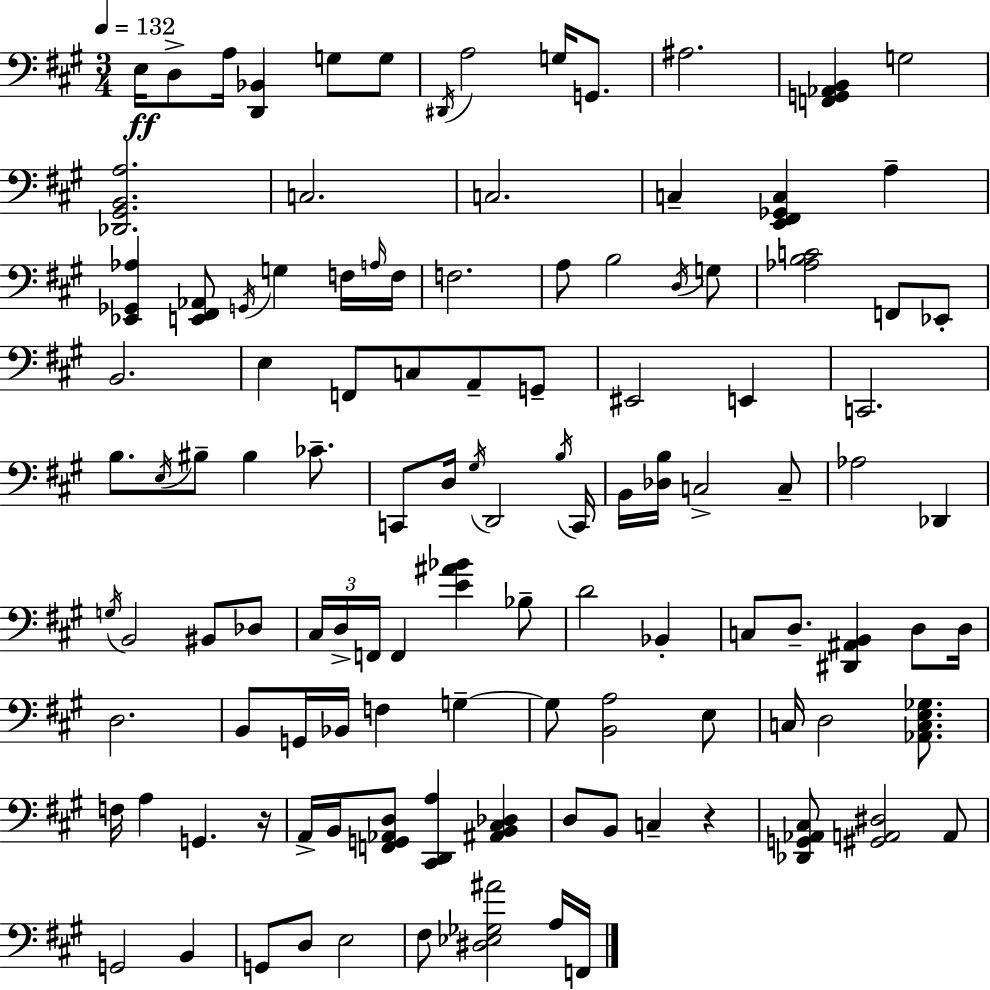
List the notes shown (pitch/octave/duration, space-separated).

E3/s D3/e A3/s [D2,Bb2]/q G3/e G3/e {D#2/s} A3/h G3/s G2/e. A#3/h. [F2,G2,Ab2,B2]/q G3/h [Db2,G#2,B2,A3]/h. C3/h. C3/h. C3/q [E2,F#2,Gb2,C3]/q A3/q [Eb2,Gb2,Ab3]/q [E2,F#2,Ab2]/e {G2/s} G3/q F3/s {A3/s} F3/s F3/h. A3/e B3/h {D3/s} G3/e [Ab3,B3,C4]/h F2/e Eb2/e B2/h. E3/q F2/e C3/e A2/e G2/e E#2/h E2/q C2/h. B3/e. {E3/s} B#3/e B#3/q Cb4/e. C2/e D3/s {G#3/s} D2/h {B3/s} C2/s B2/s [Db3,B3]/s C3/h C3/e Ab3/h Db2/q {G3/s} B2/h B#2/e Db3/e 3(C#3/s D3/s F2/s) F2/q [E4,A#4,Bb4]/q Bb3/e D4/h Bb2/q C3/e D3/e. [D#2,A#2,B2]/q D3/e D3/s D3/h. B2/e G2/s Bb2/s F3/q G3/q G3/e [B2,A3]/h E3/e C3/s D3/h [Ab2,C3,E3,Gb3]/e. F3/s A3/q G2/q. R/s A2/s B2/s [F2,G2,Ab2,D3]/e [C#2,D2,A3]/q [A#2,B2,C#3,Db3]/q D3/e B2/e C3/q R/q [Db2,G2,Ab2,C#3]/e [G#2,A2,D#3]/h A2/e G2/h B2/q G2/e D3/e E3/h F#3/e [D#3,Eb3,Gb3,A#4]/h A3/s F2/s